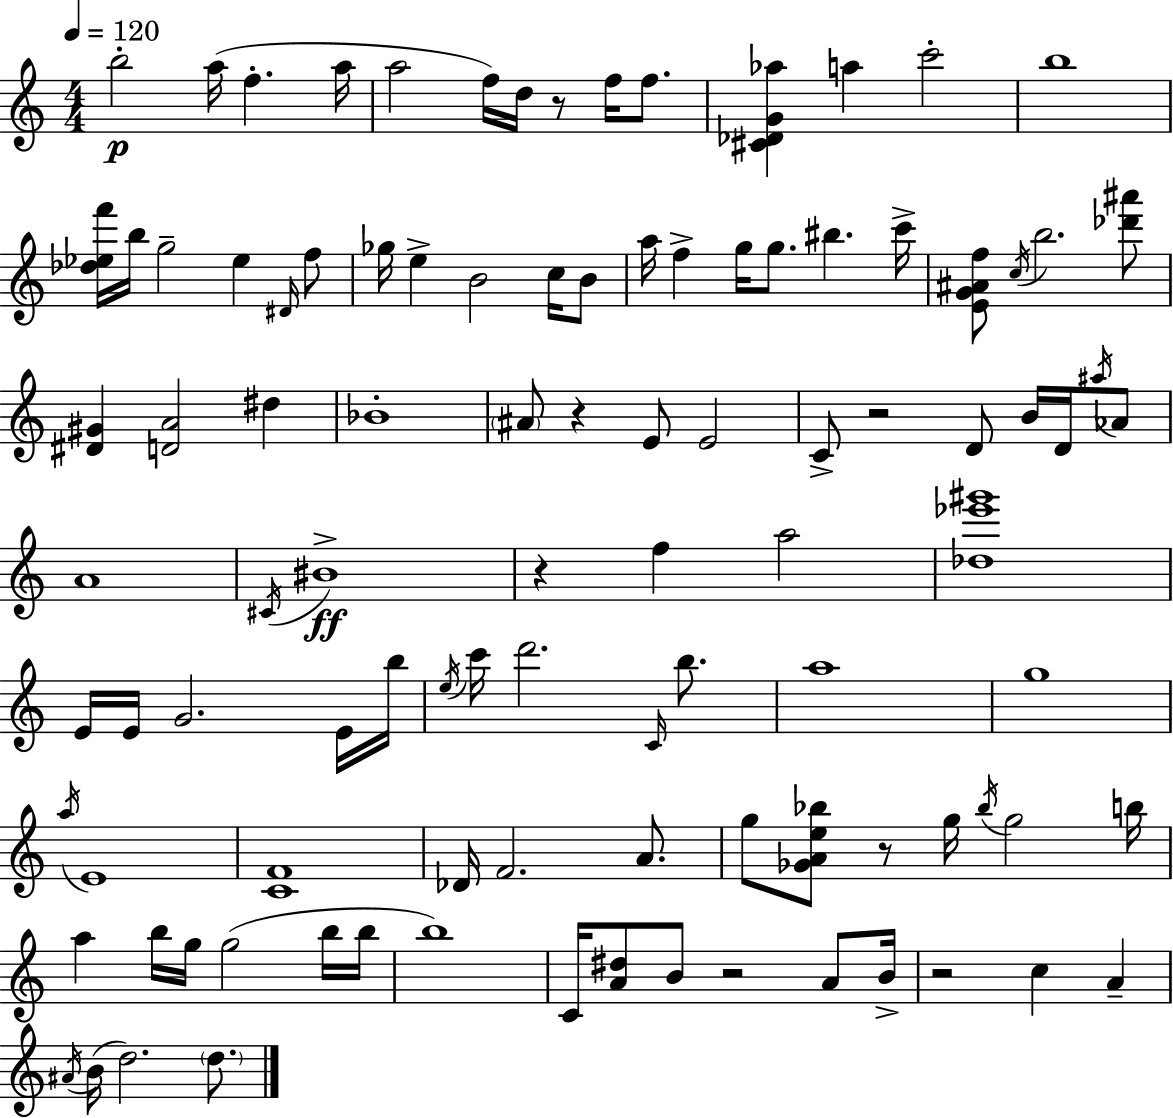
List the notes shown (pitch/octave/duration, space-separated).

B5/h A5/s F5/q. A5/s A5/h F5/s D5/s R/e F5/s F5/e. [C#4,Db4,G4,Ab5]/q A5/q C6/h B5/w [Db5,Eb5,F6]/s B5/s G5/h Eb5/q {D#4/s} F5/e Gb5/s E5/q B4/h C5/s B4/e A5/s F5/q G5/s G5/e. B#5/q. C6/s [E4,G4,A#4,F5]/e {C5/s} B5/h. [Db6,A#6]/e [D#4,G#4]/q [D4,A4]/h D#5/q Bb4/w A#4/e R/q E4/e E4/h C4/e R/h D4/e B4/s D4/s {A#5/s} Ab4/e A4/w {C#4/s} B#4/w R/q F5/q A5/h [Db5,Eb6,G#6]/w E4/s E4/s G4/h. E4/s B5/s {E5/s} C6/s D6/h. {C4/s} B5/e. A5/w G5/w {A5/s} E4/w [C4,F4]/w Db4/s F4/h. A4/e. G5/e [Gb4,A4,E5,Bb5]/e R/e G5/s {Bb5/s} G5/h B5/s A5/q B5/s G5/s G5/h B5/s B5/s B5/w C4/s [A4,D#5]/e B4/e R/h A4/e B4/s R/h C5/q A4/q {A#4/s} B4/s D5/h. D5/e.